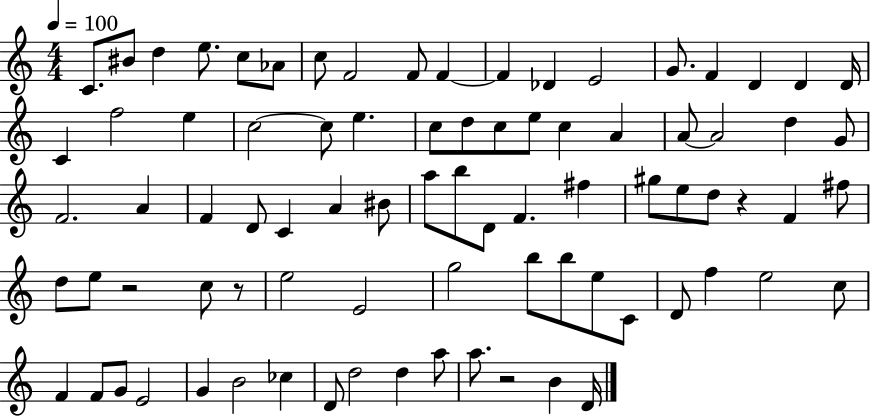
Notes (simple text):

C4/e. B#4/e D5/q E5/e. C5/e Ab4/e C5/e F4/h F4/e F4/q F4/q Db4/q E4/h G4/e. F4/q D4/q D4/q D4/s C4/q F5/h E5/q C5/h C5/e E5/q. C5/e D5/e C5/e E5/e C5/q A4/q A4/e A4/h D5/q G4/e F4/h. A4/q F4/q D4/e C4/q A4/q B#4/e A5/e B5/e D4/e F4/q. F#5/q G#5/e E5/e D5/e R/q F4/q F#5/e D5/e E5/e R/h C5/e R/e E5/h E4/h G5/h B5/e B5/e E5/e C4/e D4/e F5/q E5/h C5/e F4/q F4/e G4/e E4/h G4/q B4/h Cb5/q D4/e D5/h D5/q A5/e A5/e. R/h B4/q D4/s